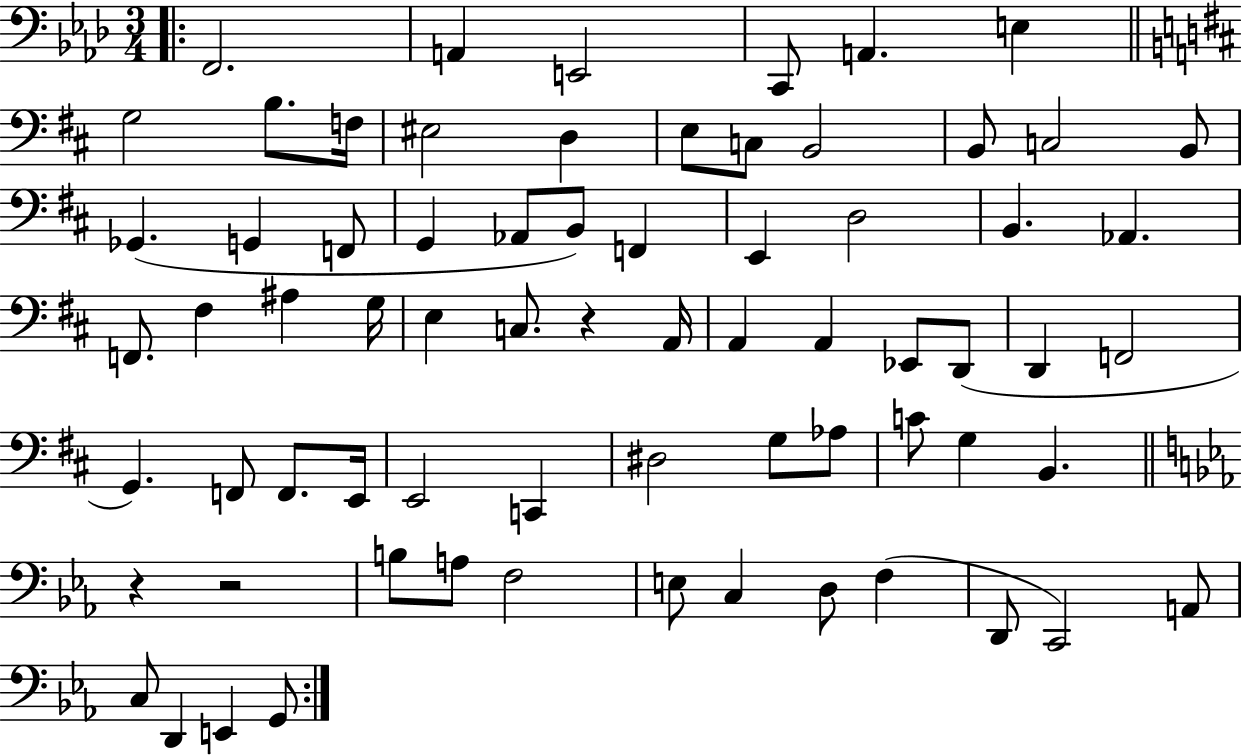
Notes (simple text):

F2/h. A2/q E2/h C2/e A2/q. E3/q G3/h B3/e. F3/s E#3/h D3/q E3/e C3/e B2/h B2/e C3/h B2/e Gb2/q. G2/q F2/e G2/q Ab2/e B2/e F2/q E2/q D3/h B2/q. Ab2/q. F2/e. F#3/q A#3/q G3/s E3/q C3/e. R/q A2/s A2/q A2/q Eb2/e D2/e D2/q F2/h G2/q. F2/e F2/e. E2/s E2/h C2/q D#3/h G3/e Ab3/e C4/e G3/q B2/q. R/q R/h B3/e A3/e F3/h E3/e C3/q D3/e F3/q D2/e C2/h A2/e C3/e D2/q E2/q G2/e